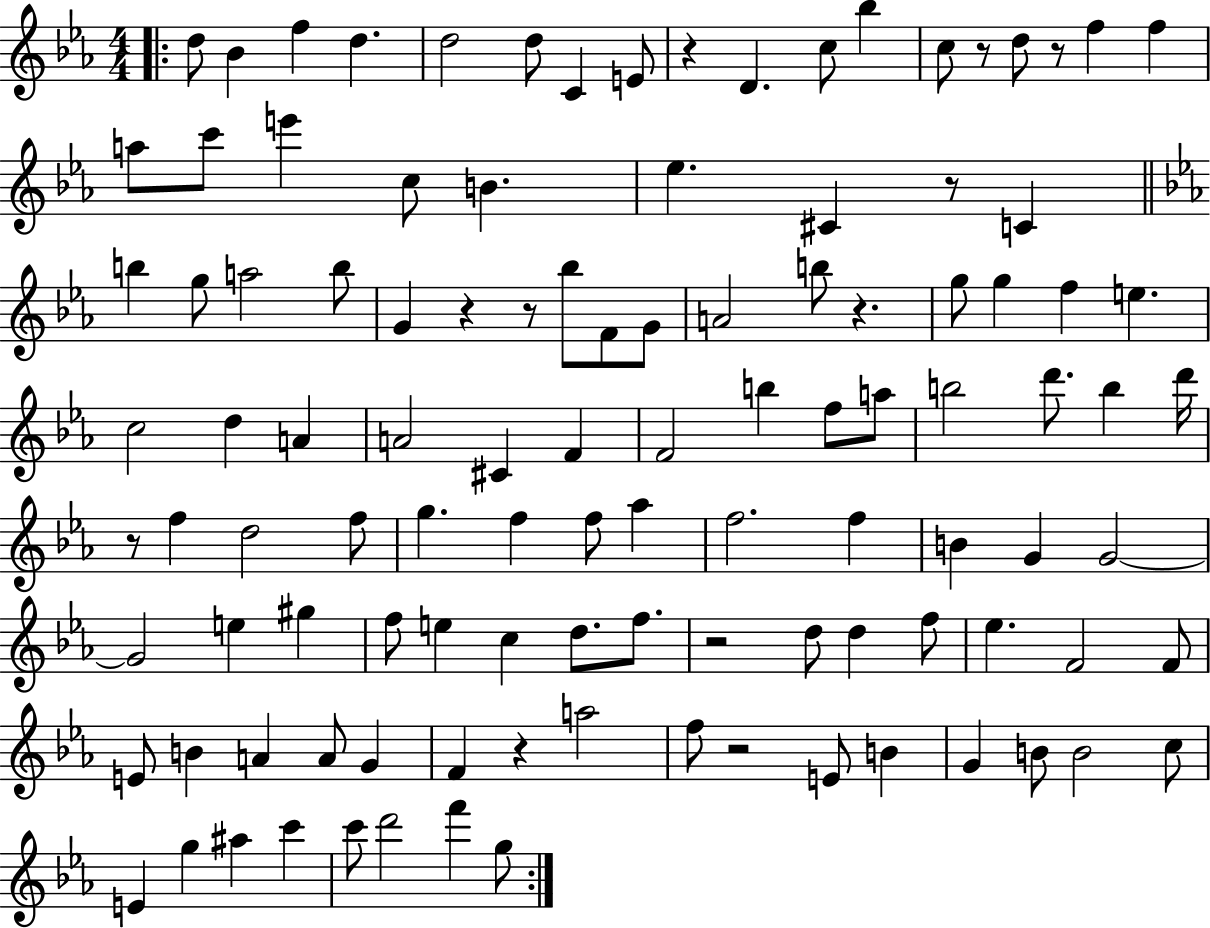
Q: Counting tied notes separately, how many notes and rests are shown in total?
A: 110